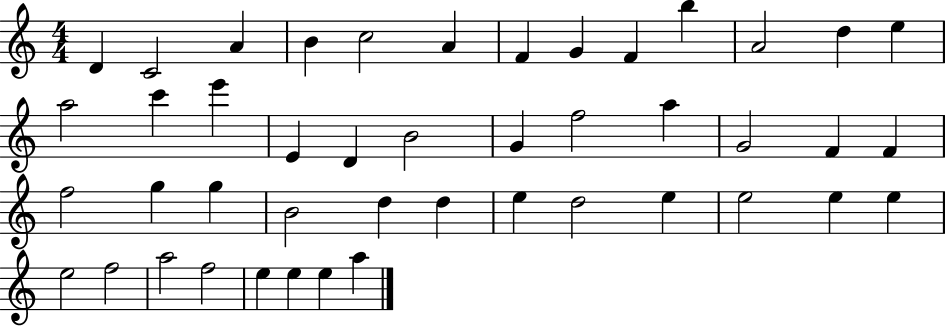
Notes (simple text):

D4/q C4/h A4/q B4/q C5/h A4/q F4/q G4/q F4/q B5/q A4/h D5/q E5/q A5/h C6/q E6/q E4/q D4/q B4/h G4/q F5/h A5/q G4/h F4/q F4/q F5/h G5/q G5/q B4/h D5/q D5/q E5/q D5/h E5/q E5/h E5/q E5/q E5/h F5/h A5/h F5/h E5/q E5/q E5/q A5/q